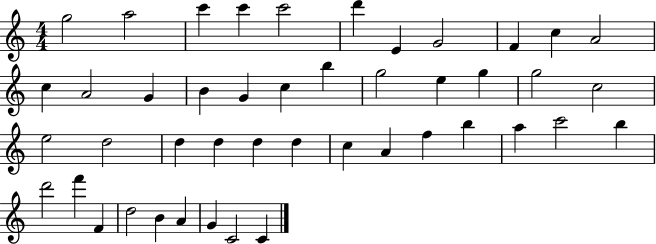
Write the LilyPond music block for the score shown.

{
  \clef treble
  \numericTimeSignature
  \time 4/4
  \key c \major
  g''2 a''2 | c'''4 c'''4 c'''2 | d'''4 e'4 g'2 | f'4 c''4 a'2 | \break c''4 a'2 g'4 | b'4 g'4 c''4 b''4 | g''2 e''4 g''4 | g''2 c''2 | \break e''2 d''2 | d''4 d''4 d''4 d''4 | c''4 a'4 f''4 b''4 | a''4 c'''2 b''4 | \break d'''2 f'''4 f'4 | d''2 b'4 a'4 | g'4 c'2 c'4 | \bar "|."
}